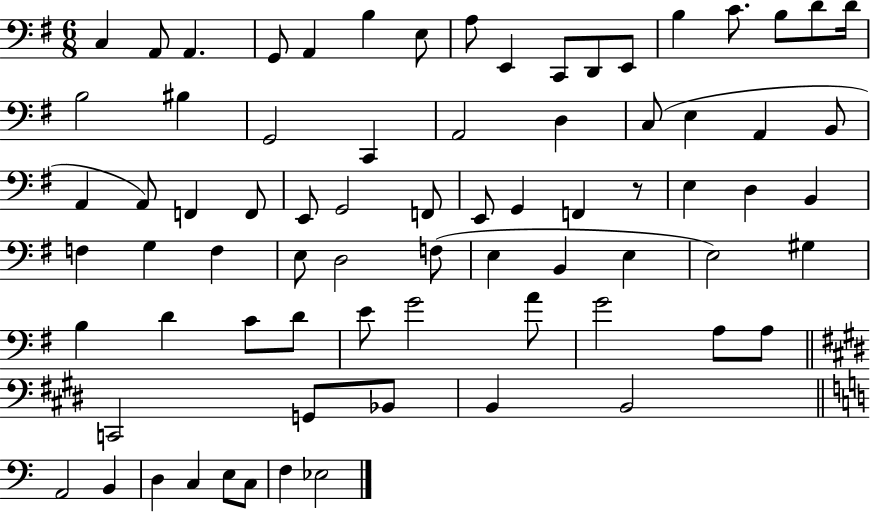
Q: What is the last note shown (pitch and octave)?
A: Eb3